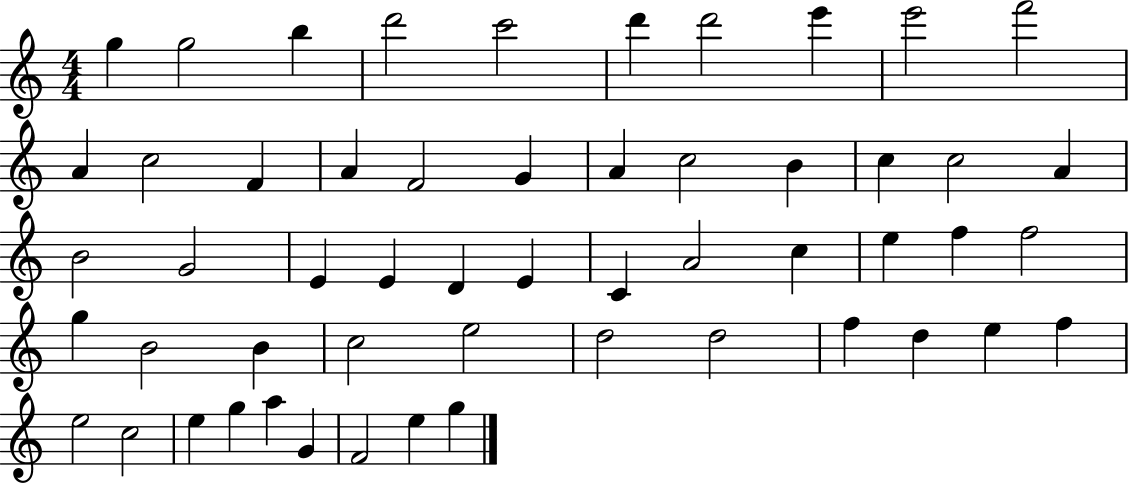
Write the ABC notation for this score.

X:1
T:
M:4/4
L:1/8
K:C
g2 g4 b2 | d'4 c'4 | d'2 d'4 e'2 | e'4 f'4 |
A2 c4 F2 | A2 F4 G2 | A2 c4 B2 | c2 c4 A2 |
B4 G4 | E2 E2 D2 E2 | C2 A4 c2 | e2 f2 f4 |
g2 B4 B2 | c4 e4 | d4 d4 | f2 d2 e2 f2 |
e4 c4 | e2 g2 a2 G2 | F4 e2 g2 |]